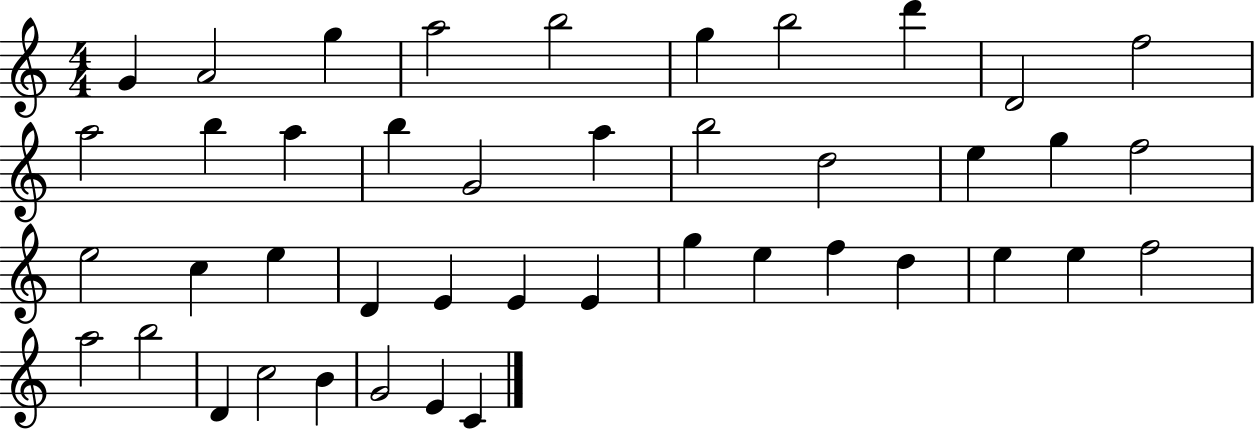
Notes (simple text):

G4/q A4/h G5/q A5/h B5/h G5/q B5/h D6/q D4/h F5/h A5/h B5/q A5/q B5/q G4/h A5/q B5/h D5/h E5/q G5/q F5/h E5/h C5/q E5/q D4/q E4/q E4/q E4/q G5/q E5/q F5/q D5/q E5/q E5/q F5/h A5/h B5/h D4/q C5/h B4/q G4/h E4/q C4/q